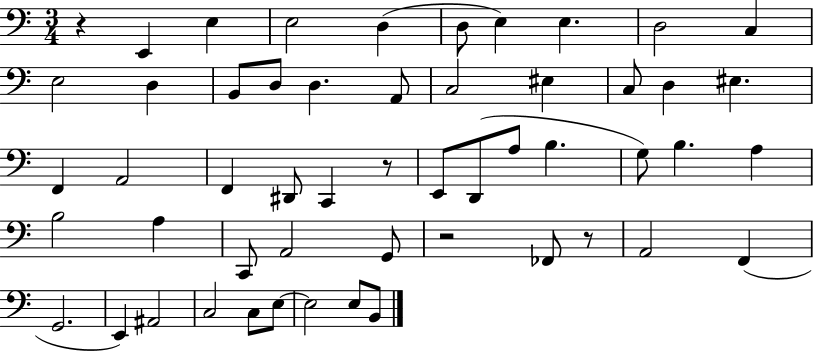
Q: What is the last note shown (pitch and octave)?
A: B2